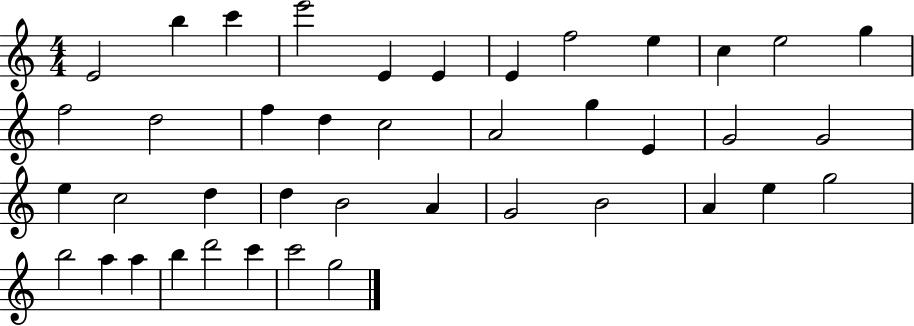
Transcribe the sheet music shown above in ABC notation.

X:1
T:
M:4/4
L:1/8
K:C
E4 b2 c'2 | e'4 E2 E2 | E2 f4 e2 | c2 e4 g2 |
f4 d4 | f2 d2 c4 | A4 g2 E2 | G4 G4 |
e2 c4 d2 | d2 B4 A2 | G4 B4 | A2 e2 g4 |
b4 a2 a2 | b2 d'4 c'2 | c'4 g4 |]